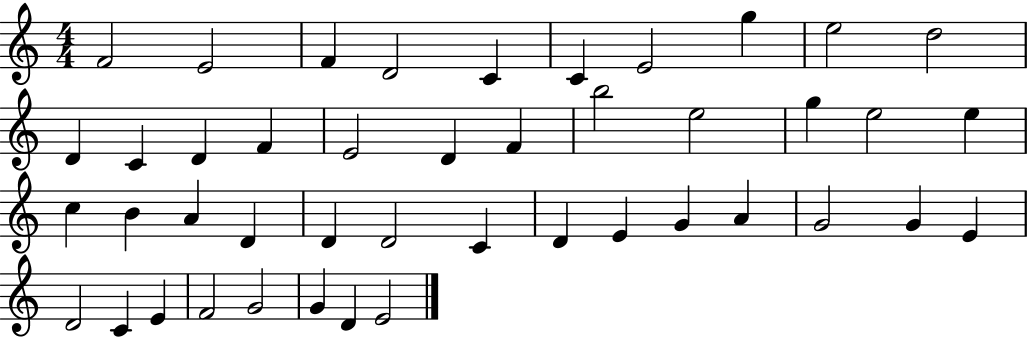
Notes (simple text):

F4/h E4/h F4/q D4/h C4/q C4/q E4/h G5/q E5/h D5/h D4/q C4/q D4/q F4/q E4/h D4/q F4/q B5/h E5/h G5/q E5/h E5/q C5/q B4/q A4/q D4/q D4/q D4/h C4/q D4/q E4/q G4/q A4/q G4/h G4/q E4/q D4/h C4/q E4/q F4/h G4/h G4/q D4/q E4/h